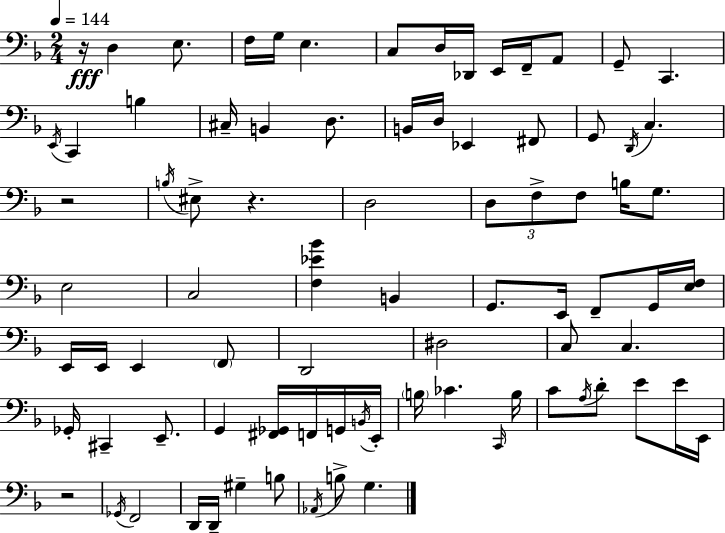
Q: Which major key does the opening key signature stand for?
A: F major